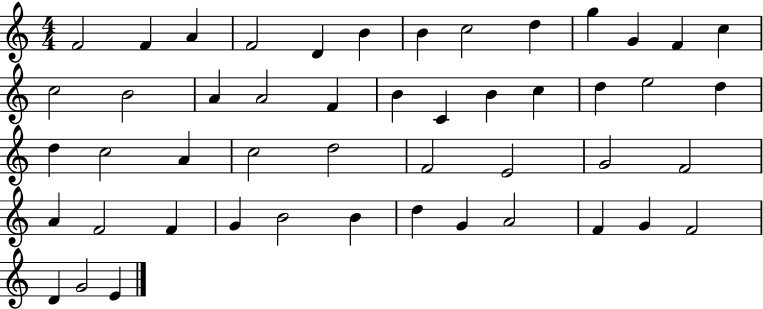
X:1
T:
M:4/4
L:1/8
K:C
F4 F2 A2 | F4 D2 B2 | B2 c4 d2 | g2 G2 F2 c2 |
c4 B4 | A2 A4 F2 | B2 C2 B2 c2 | d2 e4 d2 |
d2 c4 A2 | c4 d4 | F4 E4 | G4 F4 |
A2 F4 F2 | G2 B4 B2 | d2 G2 A4 | F2 G2 F4 |
D2 G4 E2 |]